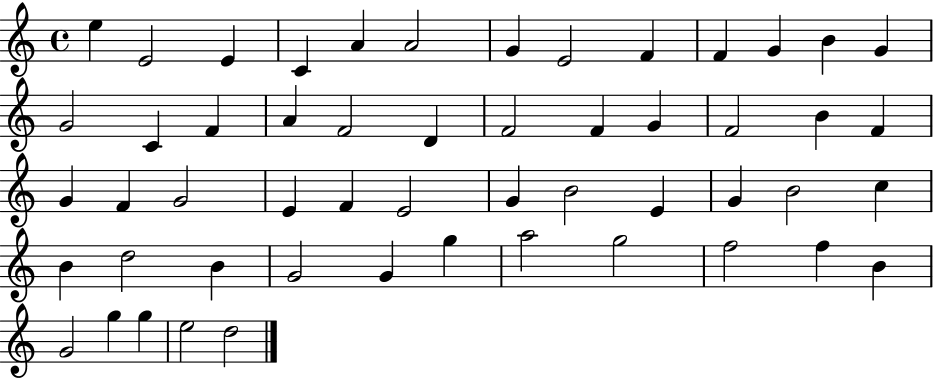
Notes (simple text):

E5/q E4/h E4/q C4/q A4/q A4/h G4/q E4/h F4/q F4/q G4/q B4/q G4/q G4/h C4/q F4/q A4/q F4/h D4/q F4/h F4/q G4/q F4/h B4/q F4/q G4/q F4/q G4/h E4/q F4/q E4/h G4/q B4/h E4/q G4/q B4/h C5/q B4/q D5/h B4/q G4/h G4/q G5/q A5/h G5/h F5/h F5/q B4/q G4/h G5/q G5/q E5/h D5/h